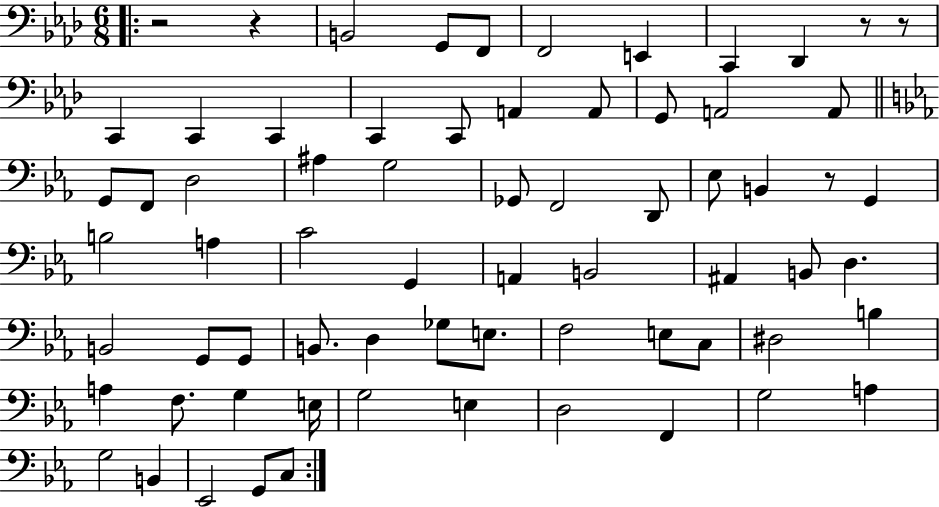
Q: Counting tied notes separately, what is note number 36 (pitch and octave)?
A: B2